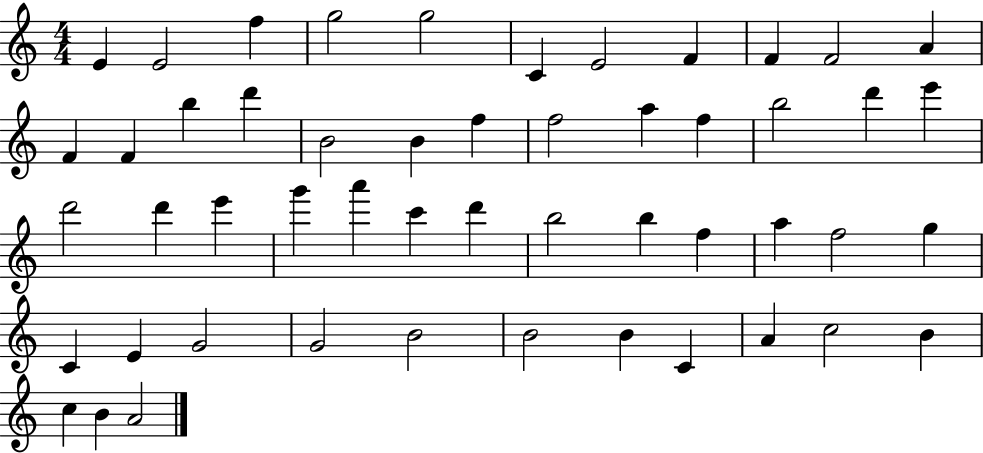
X:1
T:
M:4/4
L:1/8
K:C
E2 E4 f2 | g4 g4 | C2 E4 F2 | F2 F4 A2 |
F2 F2 b2 d'2 | B4 B2 f2 | f4 a2 f2 | b4 d'2 e'2 |
d'4 d'2 e'2 | g'2 a'2 c'2 d'2 | b4 b2 f2 | a2 f4 g2 |
C2 E2 G4 | G4 B4 | B4 B2 C2 | A2 c4 B2 |
c2 B2 A4 |]